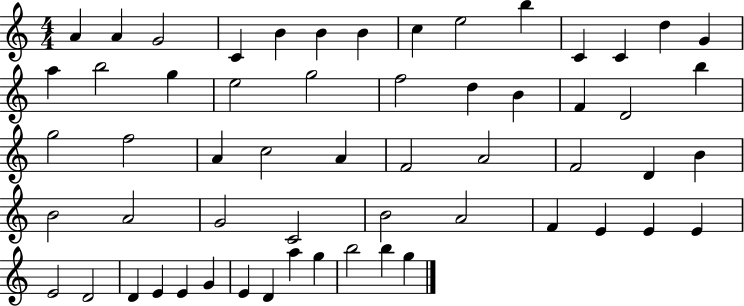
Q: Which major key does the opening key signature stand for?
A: C major